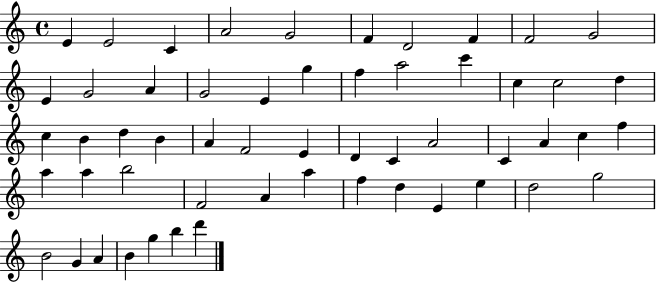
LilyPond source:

{
  \clef treble
  \time 4/4
  \defaultTimeSignature
  \key c \major
  e'4 e'2 c'4 | a'2 g'2 | f'4 d'2 f'4 | f'2 g'2 | \break e'4 g'2 a'4 | g'2 e'4 g''4 | f''4 a''2 c'''4 | c''4 c''2 d''4 | \break c''4 b'4 d''4 b'4 | a'4 f'2 e'4 | d'4 c'4 a'2 | c'4 a'4 c''4 f''4 | \break a''4 a''4 b''2 | f'2 a'4 a''4 | f''4 d''4 e'4 e''4 | d''2 g''2 | \break b'2 g'4 a'4 | b'4 g''4 b''4 d'''4 | \bar "|."
}